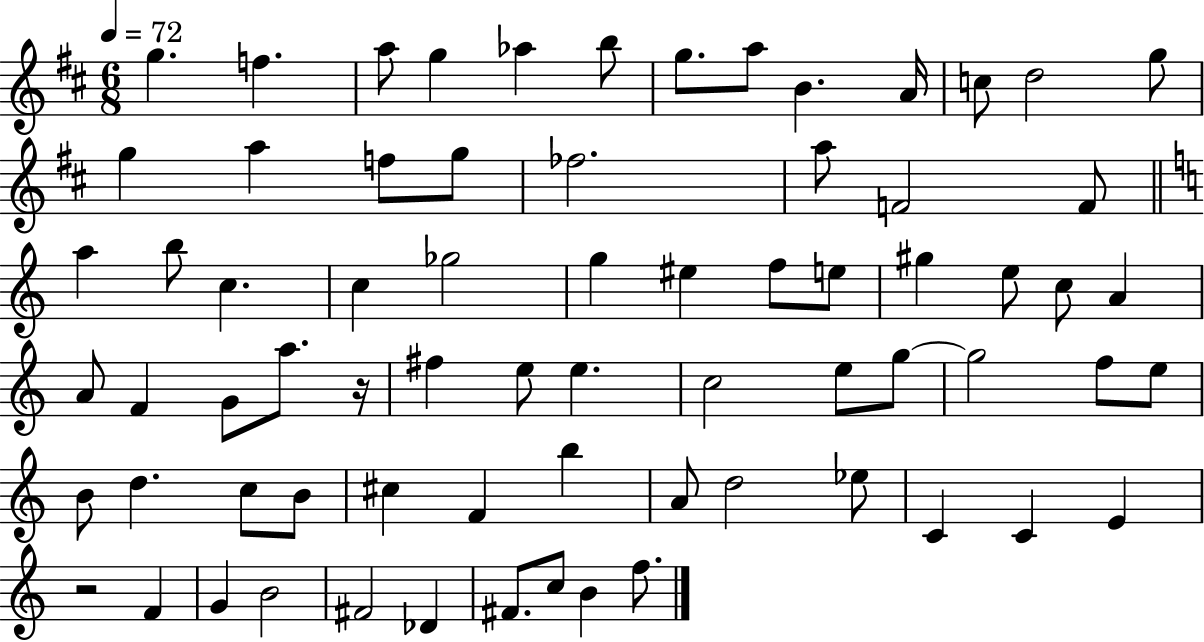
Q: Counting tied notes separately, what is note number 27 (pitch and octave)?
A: G5